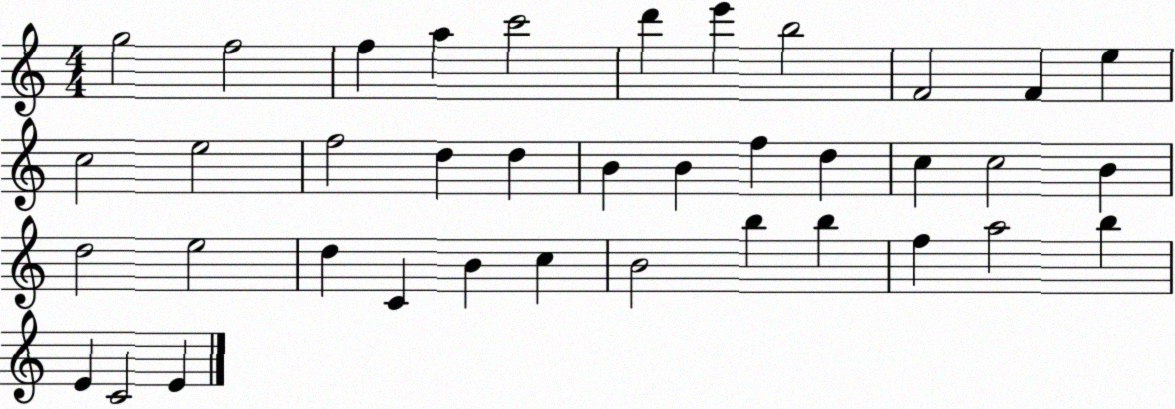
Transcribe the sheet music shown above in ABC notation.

X:1
T:
M:4/4
L:1/8
K:C
g4 f4 | f2 a2 c'4 | d'2 e'2 b4 | F4 F2 e2 |
c4 e4 | f4 d2 d2 | B2 B2 f2 d2 | c2 c4 B2 |
d4 e4 | d2 C2 B2 c2 | B4 b2 b2 | f2 a4 b2 |
E2 C4 E2 |]